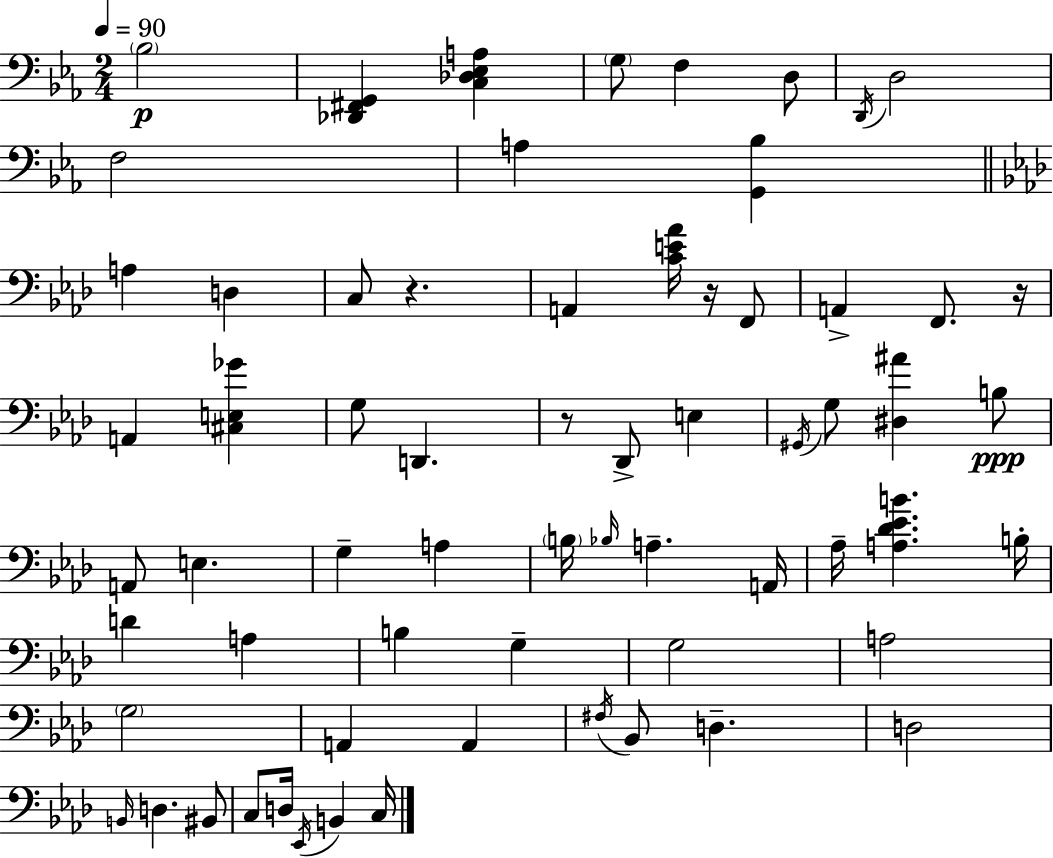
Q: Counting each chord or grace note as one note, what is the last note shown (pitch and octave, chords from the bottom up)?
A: C3